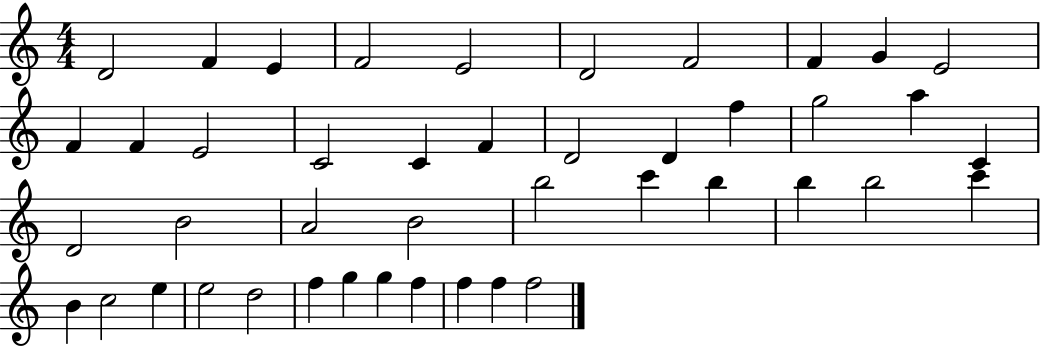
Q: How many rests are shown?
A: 0